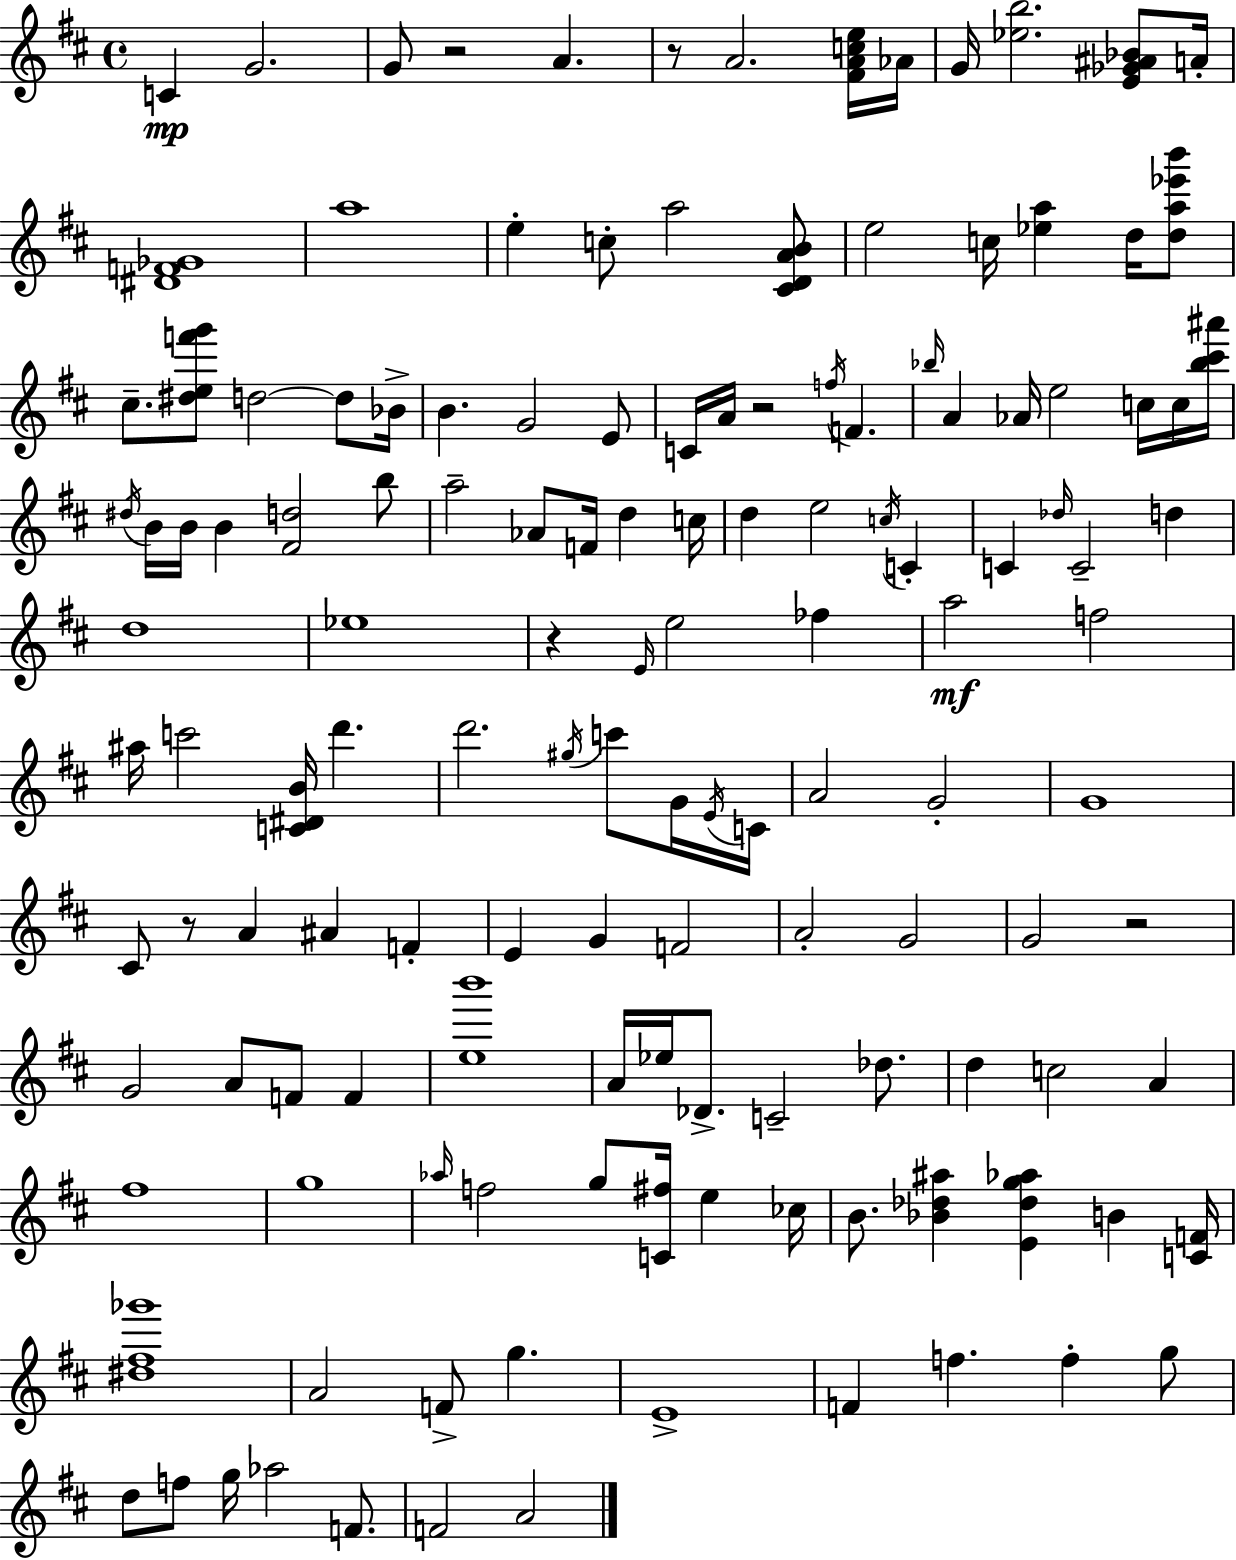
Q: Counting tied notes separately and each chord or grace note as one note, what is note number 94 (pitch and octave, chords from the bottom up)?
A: F4